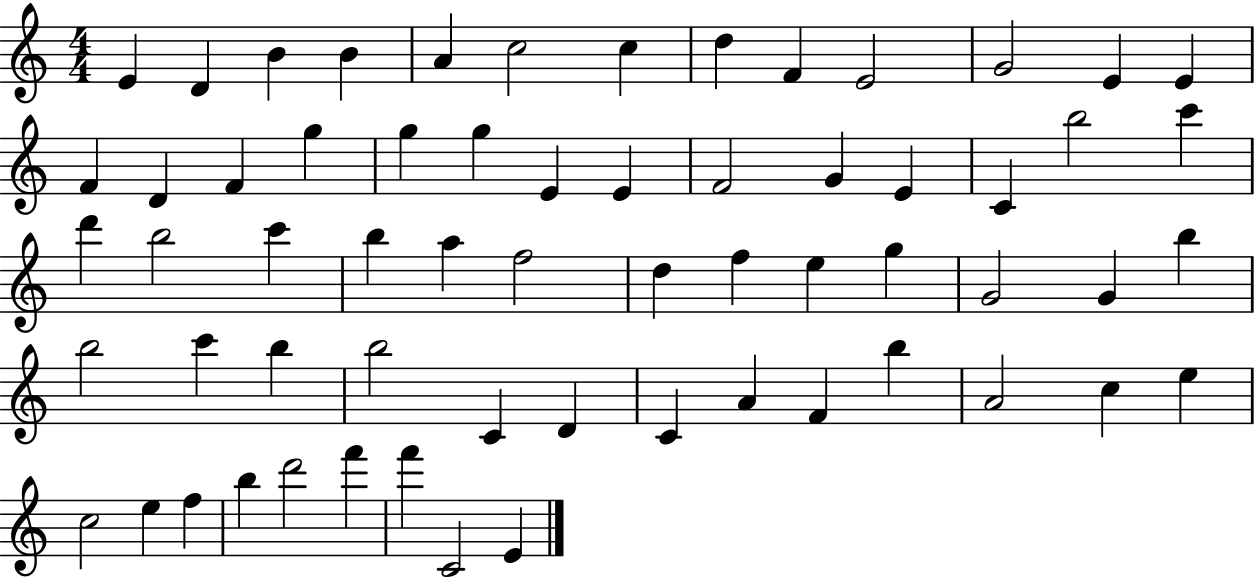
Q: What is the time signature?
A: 4/4